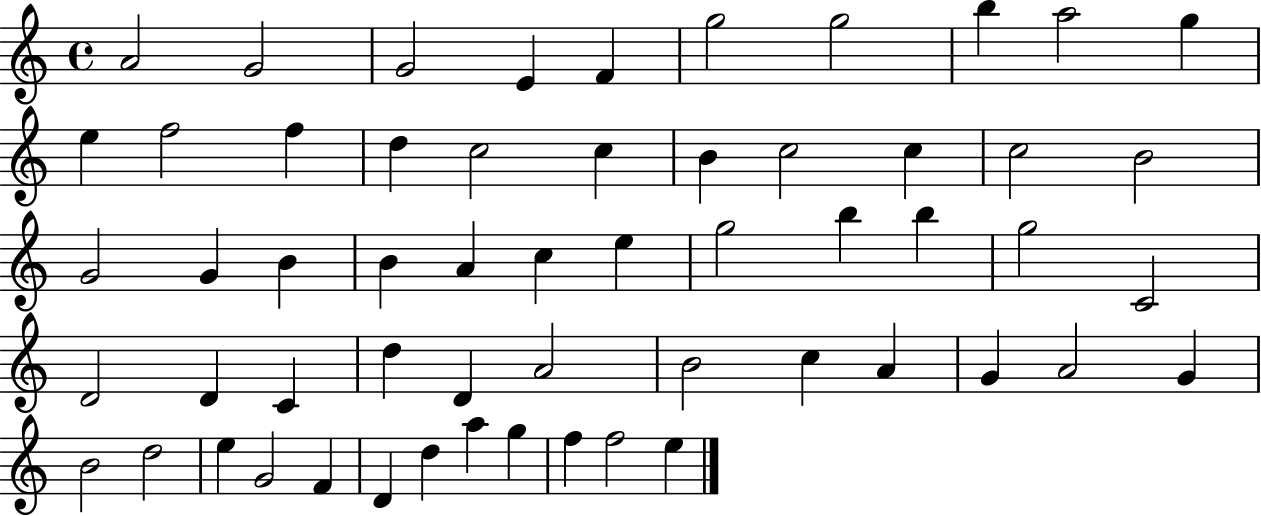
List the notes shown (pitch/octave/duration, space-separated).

A4/h G4/h G4/h E4/q F4/q G5/h G5/h B5/q A5/h G5/q E5/q F5/h F5/q D5/q C5/h C5/q B4/q C5/h C5/q C5/h B4/h G4/h G4/q B4/q B4/q A4/q C5/q E5/q G5/h B5/q B5/q G5/h C4/h D4/h D4/q C4/q D5/q D4/q A4/h B4/h C5/q A4/q G4/q A4/h G4/q B4/h D5/h E5/q G4/h F4/q D4/q D5/q A5/q G5/q F5/q F5/h E5/q